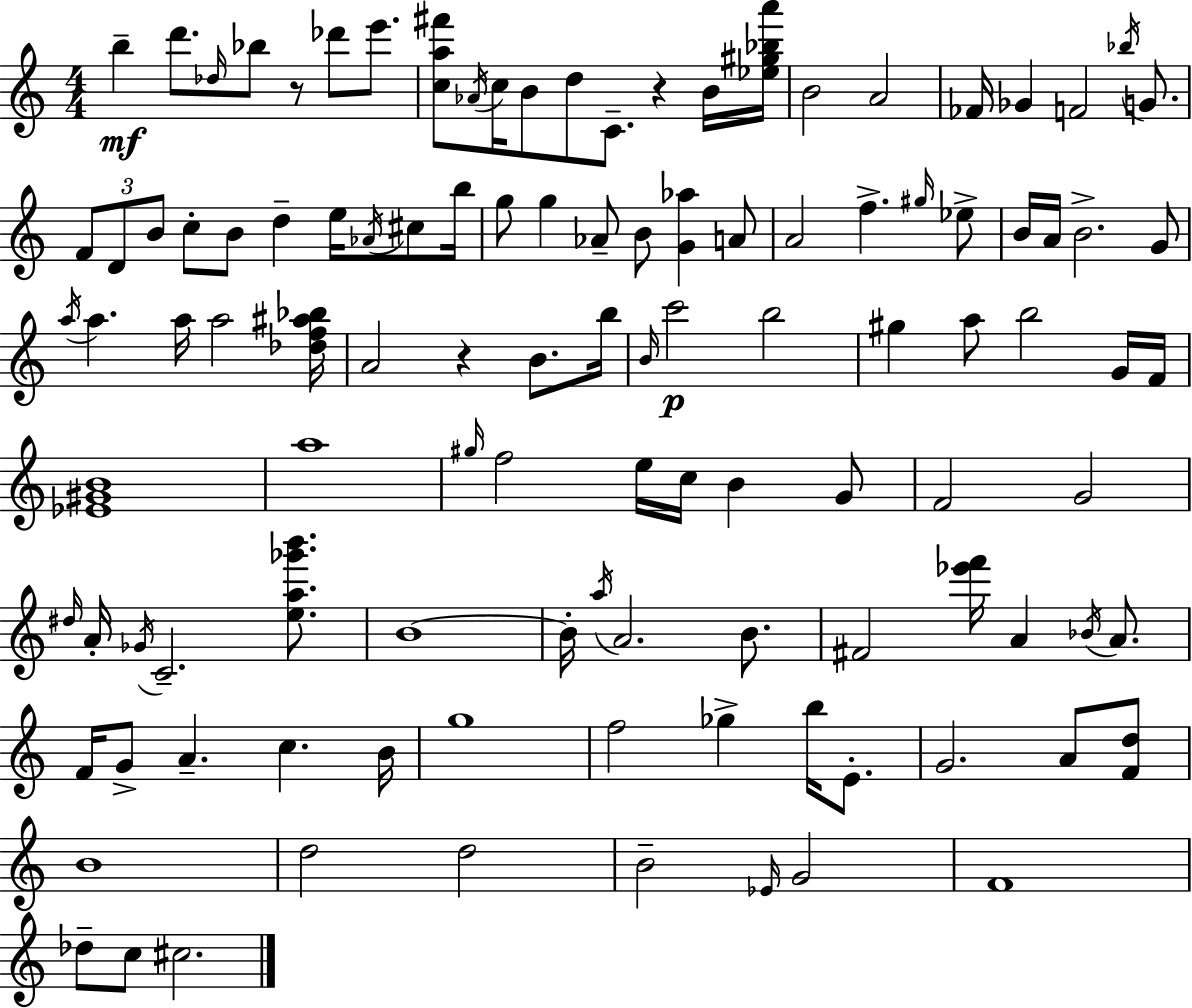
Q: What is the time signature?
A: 4/4